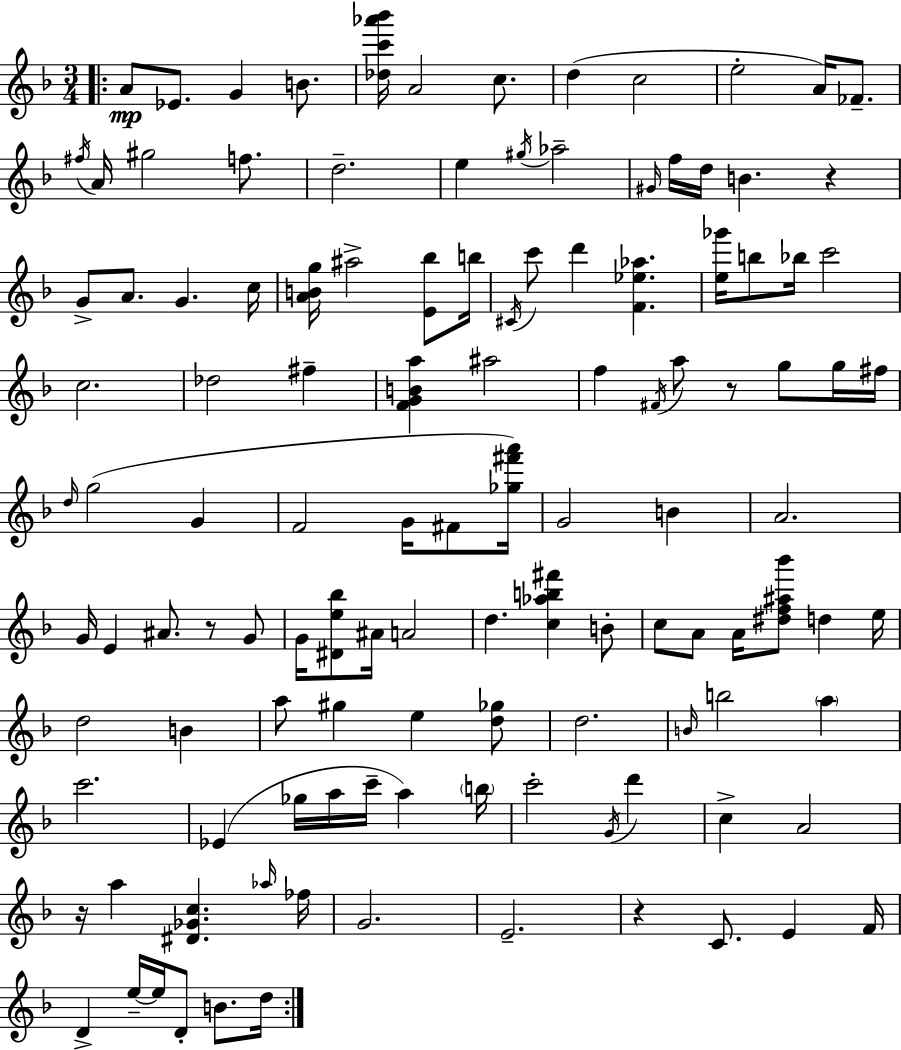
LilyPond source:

{
  \clef treble
  \numericTimeSignature
  \time 3/4
  \key d \minor
  \repeat volta 2 { \bar ".|:" a'8\mp ees'8. g'4 b'8. | <des'' c''' aes''' bes'''>16 a'2 c''8. | d''4( c''2 | e''2-. a'16) fes'8.-- | \break \acciaccatura { fis''16 } a'16 gis''2 f''8. | d''2.-- | e''4 \acciaccatura { gis''16 } aes''2-- | \grace { gis'16 } f''16 d''16 b'4. r4 | \break g'8-> a'8. g'4. c''16 | <a' b' g''>16 ais''2-> <e' bes''>8 b''16 | \acciaccatura { cis'16 } c'''8 d'''4 <f' ees'' aes''>4. | <e'' ges'''>16 b''8 bes''16 c'''2 | \break c''2. | des''2 fis''4-- | <f' g' b' a''>4 ais''2 | f''4 \acciaccatura { fis'16 } a''8 r8 g''8 g''16 fis''16 | \break \grace { d''16 } g''2( g'4 | f'2 g'16 fis'8 <ges'' fis''' a'''>16) | g'2 b'4 | a'2. | \break g'16 e'4 ais'8. r8 g'8 | g'16 <dis' e'' bes''>8 ais'16 a'2 | d''4. <c'' aes'' b'' fis'''>4 b'8-. | c''8 a'8 a'16 <dis'' f'' ais'' bes'''>8 d''4 e''16 | \break d''2 b'4 | a''8 gis''4 e''4 <d'' ges''>8 | d''2. | \grace { b'16 } b''2 \parenthesize a''4 | \break c'''2. | ees'4( ges''16 a''16 c'''16-- a''4) \parenthesize b''16 | c'''2-. \acciaccatura { g'16 } d'''4 | c''4-> a'2 | \break r16 a''4 <dis' ges' c''>4. \grace { aes''16 } fes''16 | g'2. | e'2.-- | r4 c'8. e'4 f'16 | \break d'4-> e''16--~ e''16 d'8-. b'8. d''16 | }
}